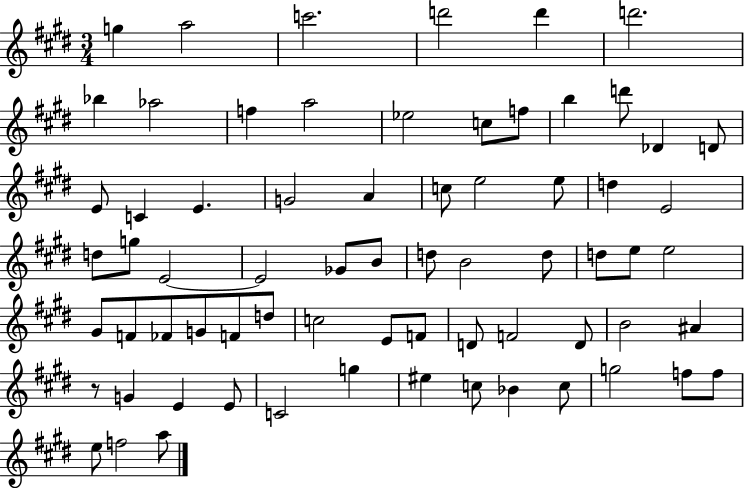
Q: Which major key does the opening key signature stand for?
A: E major